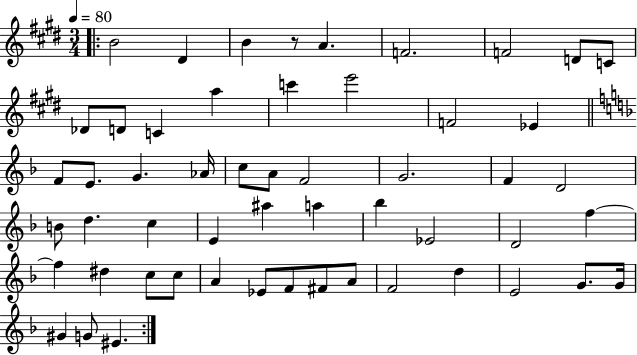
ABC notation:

X:1
T:
M:3/4
L:1/8
Q:1/4=80
K:E
|: B4 D2 | B2 z A3 | =F6 | =F4 =D =C |
_D =D =C2 a2 | =c'2 e'4 | =F4 _E2 ||
K:F
F E3/2 G3 _A/2 | c A F4 | G6 | F2 D4 |
=B d3 c2 | E2 ^a2 =a2 | b2 _E4 | D4 f2- |
f2 ^d2 c c | A2 _E F ^F A | F4 d2 | E4 G3/2 G/2 |
^G2 =G ^E3 :|